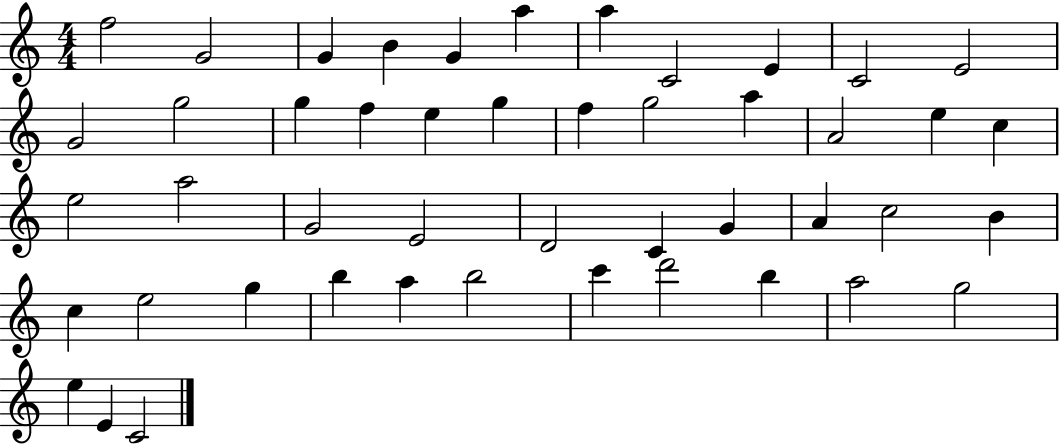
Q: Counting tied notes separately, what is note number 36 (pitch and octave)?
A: G5